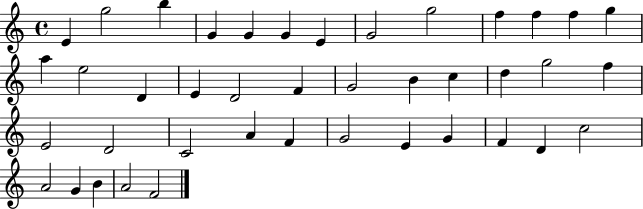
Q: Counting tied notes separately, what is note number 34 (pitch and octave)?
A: F4